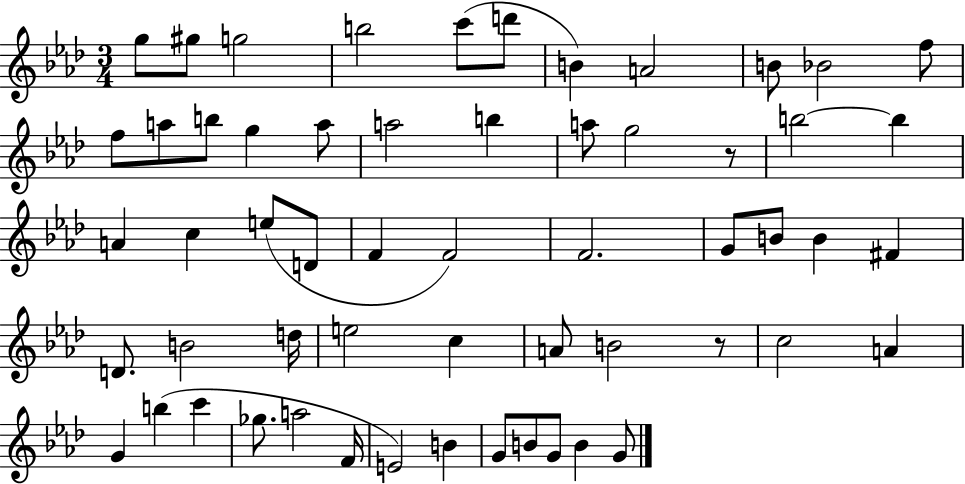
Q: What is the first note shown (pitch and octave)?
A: G5